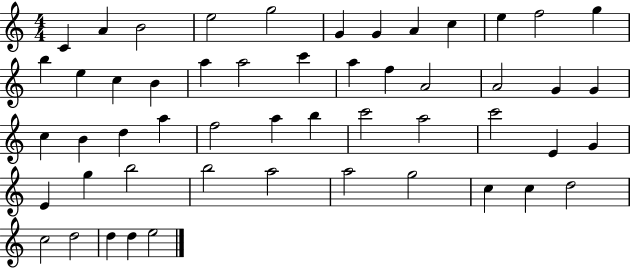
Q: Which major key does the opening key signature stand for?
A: C major